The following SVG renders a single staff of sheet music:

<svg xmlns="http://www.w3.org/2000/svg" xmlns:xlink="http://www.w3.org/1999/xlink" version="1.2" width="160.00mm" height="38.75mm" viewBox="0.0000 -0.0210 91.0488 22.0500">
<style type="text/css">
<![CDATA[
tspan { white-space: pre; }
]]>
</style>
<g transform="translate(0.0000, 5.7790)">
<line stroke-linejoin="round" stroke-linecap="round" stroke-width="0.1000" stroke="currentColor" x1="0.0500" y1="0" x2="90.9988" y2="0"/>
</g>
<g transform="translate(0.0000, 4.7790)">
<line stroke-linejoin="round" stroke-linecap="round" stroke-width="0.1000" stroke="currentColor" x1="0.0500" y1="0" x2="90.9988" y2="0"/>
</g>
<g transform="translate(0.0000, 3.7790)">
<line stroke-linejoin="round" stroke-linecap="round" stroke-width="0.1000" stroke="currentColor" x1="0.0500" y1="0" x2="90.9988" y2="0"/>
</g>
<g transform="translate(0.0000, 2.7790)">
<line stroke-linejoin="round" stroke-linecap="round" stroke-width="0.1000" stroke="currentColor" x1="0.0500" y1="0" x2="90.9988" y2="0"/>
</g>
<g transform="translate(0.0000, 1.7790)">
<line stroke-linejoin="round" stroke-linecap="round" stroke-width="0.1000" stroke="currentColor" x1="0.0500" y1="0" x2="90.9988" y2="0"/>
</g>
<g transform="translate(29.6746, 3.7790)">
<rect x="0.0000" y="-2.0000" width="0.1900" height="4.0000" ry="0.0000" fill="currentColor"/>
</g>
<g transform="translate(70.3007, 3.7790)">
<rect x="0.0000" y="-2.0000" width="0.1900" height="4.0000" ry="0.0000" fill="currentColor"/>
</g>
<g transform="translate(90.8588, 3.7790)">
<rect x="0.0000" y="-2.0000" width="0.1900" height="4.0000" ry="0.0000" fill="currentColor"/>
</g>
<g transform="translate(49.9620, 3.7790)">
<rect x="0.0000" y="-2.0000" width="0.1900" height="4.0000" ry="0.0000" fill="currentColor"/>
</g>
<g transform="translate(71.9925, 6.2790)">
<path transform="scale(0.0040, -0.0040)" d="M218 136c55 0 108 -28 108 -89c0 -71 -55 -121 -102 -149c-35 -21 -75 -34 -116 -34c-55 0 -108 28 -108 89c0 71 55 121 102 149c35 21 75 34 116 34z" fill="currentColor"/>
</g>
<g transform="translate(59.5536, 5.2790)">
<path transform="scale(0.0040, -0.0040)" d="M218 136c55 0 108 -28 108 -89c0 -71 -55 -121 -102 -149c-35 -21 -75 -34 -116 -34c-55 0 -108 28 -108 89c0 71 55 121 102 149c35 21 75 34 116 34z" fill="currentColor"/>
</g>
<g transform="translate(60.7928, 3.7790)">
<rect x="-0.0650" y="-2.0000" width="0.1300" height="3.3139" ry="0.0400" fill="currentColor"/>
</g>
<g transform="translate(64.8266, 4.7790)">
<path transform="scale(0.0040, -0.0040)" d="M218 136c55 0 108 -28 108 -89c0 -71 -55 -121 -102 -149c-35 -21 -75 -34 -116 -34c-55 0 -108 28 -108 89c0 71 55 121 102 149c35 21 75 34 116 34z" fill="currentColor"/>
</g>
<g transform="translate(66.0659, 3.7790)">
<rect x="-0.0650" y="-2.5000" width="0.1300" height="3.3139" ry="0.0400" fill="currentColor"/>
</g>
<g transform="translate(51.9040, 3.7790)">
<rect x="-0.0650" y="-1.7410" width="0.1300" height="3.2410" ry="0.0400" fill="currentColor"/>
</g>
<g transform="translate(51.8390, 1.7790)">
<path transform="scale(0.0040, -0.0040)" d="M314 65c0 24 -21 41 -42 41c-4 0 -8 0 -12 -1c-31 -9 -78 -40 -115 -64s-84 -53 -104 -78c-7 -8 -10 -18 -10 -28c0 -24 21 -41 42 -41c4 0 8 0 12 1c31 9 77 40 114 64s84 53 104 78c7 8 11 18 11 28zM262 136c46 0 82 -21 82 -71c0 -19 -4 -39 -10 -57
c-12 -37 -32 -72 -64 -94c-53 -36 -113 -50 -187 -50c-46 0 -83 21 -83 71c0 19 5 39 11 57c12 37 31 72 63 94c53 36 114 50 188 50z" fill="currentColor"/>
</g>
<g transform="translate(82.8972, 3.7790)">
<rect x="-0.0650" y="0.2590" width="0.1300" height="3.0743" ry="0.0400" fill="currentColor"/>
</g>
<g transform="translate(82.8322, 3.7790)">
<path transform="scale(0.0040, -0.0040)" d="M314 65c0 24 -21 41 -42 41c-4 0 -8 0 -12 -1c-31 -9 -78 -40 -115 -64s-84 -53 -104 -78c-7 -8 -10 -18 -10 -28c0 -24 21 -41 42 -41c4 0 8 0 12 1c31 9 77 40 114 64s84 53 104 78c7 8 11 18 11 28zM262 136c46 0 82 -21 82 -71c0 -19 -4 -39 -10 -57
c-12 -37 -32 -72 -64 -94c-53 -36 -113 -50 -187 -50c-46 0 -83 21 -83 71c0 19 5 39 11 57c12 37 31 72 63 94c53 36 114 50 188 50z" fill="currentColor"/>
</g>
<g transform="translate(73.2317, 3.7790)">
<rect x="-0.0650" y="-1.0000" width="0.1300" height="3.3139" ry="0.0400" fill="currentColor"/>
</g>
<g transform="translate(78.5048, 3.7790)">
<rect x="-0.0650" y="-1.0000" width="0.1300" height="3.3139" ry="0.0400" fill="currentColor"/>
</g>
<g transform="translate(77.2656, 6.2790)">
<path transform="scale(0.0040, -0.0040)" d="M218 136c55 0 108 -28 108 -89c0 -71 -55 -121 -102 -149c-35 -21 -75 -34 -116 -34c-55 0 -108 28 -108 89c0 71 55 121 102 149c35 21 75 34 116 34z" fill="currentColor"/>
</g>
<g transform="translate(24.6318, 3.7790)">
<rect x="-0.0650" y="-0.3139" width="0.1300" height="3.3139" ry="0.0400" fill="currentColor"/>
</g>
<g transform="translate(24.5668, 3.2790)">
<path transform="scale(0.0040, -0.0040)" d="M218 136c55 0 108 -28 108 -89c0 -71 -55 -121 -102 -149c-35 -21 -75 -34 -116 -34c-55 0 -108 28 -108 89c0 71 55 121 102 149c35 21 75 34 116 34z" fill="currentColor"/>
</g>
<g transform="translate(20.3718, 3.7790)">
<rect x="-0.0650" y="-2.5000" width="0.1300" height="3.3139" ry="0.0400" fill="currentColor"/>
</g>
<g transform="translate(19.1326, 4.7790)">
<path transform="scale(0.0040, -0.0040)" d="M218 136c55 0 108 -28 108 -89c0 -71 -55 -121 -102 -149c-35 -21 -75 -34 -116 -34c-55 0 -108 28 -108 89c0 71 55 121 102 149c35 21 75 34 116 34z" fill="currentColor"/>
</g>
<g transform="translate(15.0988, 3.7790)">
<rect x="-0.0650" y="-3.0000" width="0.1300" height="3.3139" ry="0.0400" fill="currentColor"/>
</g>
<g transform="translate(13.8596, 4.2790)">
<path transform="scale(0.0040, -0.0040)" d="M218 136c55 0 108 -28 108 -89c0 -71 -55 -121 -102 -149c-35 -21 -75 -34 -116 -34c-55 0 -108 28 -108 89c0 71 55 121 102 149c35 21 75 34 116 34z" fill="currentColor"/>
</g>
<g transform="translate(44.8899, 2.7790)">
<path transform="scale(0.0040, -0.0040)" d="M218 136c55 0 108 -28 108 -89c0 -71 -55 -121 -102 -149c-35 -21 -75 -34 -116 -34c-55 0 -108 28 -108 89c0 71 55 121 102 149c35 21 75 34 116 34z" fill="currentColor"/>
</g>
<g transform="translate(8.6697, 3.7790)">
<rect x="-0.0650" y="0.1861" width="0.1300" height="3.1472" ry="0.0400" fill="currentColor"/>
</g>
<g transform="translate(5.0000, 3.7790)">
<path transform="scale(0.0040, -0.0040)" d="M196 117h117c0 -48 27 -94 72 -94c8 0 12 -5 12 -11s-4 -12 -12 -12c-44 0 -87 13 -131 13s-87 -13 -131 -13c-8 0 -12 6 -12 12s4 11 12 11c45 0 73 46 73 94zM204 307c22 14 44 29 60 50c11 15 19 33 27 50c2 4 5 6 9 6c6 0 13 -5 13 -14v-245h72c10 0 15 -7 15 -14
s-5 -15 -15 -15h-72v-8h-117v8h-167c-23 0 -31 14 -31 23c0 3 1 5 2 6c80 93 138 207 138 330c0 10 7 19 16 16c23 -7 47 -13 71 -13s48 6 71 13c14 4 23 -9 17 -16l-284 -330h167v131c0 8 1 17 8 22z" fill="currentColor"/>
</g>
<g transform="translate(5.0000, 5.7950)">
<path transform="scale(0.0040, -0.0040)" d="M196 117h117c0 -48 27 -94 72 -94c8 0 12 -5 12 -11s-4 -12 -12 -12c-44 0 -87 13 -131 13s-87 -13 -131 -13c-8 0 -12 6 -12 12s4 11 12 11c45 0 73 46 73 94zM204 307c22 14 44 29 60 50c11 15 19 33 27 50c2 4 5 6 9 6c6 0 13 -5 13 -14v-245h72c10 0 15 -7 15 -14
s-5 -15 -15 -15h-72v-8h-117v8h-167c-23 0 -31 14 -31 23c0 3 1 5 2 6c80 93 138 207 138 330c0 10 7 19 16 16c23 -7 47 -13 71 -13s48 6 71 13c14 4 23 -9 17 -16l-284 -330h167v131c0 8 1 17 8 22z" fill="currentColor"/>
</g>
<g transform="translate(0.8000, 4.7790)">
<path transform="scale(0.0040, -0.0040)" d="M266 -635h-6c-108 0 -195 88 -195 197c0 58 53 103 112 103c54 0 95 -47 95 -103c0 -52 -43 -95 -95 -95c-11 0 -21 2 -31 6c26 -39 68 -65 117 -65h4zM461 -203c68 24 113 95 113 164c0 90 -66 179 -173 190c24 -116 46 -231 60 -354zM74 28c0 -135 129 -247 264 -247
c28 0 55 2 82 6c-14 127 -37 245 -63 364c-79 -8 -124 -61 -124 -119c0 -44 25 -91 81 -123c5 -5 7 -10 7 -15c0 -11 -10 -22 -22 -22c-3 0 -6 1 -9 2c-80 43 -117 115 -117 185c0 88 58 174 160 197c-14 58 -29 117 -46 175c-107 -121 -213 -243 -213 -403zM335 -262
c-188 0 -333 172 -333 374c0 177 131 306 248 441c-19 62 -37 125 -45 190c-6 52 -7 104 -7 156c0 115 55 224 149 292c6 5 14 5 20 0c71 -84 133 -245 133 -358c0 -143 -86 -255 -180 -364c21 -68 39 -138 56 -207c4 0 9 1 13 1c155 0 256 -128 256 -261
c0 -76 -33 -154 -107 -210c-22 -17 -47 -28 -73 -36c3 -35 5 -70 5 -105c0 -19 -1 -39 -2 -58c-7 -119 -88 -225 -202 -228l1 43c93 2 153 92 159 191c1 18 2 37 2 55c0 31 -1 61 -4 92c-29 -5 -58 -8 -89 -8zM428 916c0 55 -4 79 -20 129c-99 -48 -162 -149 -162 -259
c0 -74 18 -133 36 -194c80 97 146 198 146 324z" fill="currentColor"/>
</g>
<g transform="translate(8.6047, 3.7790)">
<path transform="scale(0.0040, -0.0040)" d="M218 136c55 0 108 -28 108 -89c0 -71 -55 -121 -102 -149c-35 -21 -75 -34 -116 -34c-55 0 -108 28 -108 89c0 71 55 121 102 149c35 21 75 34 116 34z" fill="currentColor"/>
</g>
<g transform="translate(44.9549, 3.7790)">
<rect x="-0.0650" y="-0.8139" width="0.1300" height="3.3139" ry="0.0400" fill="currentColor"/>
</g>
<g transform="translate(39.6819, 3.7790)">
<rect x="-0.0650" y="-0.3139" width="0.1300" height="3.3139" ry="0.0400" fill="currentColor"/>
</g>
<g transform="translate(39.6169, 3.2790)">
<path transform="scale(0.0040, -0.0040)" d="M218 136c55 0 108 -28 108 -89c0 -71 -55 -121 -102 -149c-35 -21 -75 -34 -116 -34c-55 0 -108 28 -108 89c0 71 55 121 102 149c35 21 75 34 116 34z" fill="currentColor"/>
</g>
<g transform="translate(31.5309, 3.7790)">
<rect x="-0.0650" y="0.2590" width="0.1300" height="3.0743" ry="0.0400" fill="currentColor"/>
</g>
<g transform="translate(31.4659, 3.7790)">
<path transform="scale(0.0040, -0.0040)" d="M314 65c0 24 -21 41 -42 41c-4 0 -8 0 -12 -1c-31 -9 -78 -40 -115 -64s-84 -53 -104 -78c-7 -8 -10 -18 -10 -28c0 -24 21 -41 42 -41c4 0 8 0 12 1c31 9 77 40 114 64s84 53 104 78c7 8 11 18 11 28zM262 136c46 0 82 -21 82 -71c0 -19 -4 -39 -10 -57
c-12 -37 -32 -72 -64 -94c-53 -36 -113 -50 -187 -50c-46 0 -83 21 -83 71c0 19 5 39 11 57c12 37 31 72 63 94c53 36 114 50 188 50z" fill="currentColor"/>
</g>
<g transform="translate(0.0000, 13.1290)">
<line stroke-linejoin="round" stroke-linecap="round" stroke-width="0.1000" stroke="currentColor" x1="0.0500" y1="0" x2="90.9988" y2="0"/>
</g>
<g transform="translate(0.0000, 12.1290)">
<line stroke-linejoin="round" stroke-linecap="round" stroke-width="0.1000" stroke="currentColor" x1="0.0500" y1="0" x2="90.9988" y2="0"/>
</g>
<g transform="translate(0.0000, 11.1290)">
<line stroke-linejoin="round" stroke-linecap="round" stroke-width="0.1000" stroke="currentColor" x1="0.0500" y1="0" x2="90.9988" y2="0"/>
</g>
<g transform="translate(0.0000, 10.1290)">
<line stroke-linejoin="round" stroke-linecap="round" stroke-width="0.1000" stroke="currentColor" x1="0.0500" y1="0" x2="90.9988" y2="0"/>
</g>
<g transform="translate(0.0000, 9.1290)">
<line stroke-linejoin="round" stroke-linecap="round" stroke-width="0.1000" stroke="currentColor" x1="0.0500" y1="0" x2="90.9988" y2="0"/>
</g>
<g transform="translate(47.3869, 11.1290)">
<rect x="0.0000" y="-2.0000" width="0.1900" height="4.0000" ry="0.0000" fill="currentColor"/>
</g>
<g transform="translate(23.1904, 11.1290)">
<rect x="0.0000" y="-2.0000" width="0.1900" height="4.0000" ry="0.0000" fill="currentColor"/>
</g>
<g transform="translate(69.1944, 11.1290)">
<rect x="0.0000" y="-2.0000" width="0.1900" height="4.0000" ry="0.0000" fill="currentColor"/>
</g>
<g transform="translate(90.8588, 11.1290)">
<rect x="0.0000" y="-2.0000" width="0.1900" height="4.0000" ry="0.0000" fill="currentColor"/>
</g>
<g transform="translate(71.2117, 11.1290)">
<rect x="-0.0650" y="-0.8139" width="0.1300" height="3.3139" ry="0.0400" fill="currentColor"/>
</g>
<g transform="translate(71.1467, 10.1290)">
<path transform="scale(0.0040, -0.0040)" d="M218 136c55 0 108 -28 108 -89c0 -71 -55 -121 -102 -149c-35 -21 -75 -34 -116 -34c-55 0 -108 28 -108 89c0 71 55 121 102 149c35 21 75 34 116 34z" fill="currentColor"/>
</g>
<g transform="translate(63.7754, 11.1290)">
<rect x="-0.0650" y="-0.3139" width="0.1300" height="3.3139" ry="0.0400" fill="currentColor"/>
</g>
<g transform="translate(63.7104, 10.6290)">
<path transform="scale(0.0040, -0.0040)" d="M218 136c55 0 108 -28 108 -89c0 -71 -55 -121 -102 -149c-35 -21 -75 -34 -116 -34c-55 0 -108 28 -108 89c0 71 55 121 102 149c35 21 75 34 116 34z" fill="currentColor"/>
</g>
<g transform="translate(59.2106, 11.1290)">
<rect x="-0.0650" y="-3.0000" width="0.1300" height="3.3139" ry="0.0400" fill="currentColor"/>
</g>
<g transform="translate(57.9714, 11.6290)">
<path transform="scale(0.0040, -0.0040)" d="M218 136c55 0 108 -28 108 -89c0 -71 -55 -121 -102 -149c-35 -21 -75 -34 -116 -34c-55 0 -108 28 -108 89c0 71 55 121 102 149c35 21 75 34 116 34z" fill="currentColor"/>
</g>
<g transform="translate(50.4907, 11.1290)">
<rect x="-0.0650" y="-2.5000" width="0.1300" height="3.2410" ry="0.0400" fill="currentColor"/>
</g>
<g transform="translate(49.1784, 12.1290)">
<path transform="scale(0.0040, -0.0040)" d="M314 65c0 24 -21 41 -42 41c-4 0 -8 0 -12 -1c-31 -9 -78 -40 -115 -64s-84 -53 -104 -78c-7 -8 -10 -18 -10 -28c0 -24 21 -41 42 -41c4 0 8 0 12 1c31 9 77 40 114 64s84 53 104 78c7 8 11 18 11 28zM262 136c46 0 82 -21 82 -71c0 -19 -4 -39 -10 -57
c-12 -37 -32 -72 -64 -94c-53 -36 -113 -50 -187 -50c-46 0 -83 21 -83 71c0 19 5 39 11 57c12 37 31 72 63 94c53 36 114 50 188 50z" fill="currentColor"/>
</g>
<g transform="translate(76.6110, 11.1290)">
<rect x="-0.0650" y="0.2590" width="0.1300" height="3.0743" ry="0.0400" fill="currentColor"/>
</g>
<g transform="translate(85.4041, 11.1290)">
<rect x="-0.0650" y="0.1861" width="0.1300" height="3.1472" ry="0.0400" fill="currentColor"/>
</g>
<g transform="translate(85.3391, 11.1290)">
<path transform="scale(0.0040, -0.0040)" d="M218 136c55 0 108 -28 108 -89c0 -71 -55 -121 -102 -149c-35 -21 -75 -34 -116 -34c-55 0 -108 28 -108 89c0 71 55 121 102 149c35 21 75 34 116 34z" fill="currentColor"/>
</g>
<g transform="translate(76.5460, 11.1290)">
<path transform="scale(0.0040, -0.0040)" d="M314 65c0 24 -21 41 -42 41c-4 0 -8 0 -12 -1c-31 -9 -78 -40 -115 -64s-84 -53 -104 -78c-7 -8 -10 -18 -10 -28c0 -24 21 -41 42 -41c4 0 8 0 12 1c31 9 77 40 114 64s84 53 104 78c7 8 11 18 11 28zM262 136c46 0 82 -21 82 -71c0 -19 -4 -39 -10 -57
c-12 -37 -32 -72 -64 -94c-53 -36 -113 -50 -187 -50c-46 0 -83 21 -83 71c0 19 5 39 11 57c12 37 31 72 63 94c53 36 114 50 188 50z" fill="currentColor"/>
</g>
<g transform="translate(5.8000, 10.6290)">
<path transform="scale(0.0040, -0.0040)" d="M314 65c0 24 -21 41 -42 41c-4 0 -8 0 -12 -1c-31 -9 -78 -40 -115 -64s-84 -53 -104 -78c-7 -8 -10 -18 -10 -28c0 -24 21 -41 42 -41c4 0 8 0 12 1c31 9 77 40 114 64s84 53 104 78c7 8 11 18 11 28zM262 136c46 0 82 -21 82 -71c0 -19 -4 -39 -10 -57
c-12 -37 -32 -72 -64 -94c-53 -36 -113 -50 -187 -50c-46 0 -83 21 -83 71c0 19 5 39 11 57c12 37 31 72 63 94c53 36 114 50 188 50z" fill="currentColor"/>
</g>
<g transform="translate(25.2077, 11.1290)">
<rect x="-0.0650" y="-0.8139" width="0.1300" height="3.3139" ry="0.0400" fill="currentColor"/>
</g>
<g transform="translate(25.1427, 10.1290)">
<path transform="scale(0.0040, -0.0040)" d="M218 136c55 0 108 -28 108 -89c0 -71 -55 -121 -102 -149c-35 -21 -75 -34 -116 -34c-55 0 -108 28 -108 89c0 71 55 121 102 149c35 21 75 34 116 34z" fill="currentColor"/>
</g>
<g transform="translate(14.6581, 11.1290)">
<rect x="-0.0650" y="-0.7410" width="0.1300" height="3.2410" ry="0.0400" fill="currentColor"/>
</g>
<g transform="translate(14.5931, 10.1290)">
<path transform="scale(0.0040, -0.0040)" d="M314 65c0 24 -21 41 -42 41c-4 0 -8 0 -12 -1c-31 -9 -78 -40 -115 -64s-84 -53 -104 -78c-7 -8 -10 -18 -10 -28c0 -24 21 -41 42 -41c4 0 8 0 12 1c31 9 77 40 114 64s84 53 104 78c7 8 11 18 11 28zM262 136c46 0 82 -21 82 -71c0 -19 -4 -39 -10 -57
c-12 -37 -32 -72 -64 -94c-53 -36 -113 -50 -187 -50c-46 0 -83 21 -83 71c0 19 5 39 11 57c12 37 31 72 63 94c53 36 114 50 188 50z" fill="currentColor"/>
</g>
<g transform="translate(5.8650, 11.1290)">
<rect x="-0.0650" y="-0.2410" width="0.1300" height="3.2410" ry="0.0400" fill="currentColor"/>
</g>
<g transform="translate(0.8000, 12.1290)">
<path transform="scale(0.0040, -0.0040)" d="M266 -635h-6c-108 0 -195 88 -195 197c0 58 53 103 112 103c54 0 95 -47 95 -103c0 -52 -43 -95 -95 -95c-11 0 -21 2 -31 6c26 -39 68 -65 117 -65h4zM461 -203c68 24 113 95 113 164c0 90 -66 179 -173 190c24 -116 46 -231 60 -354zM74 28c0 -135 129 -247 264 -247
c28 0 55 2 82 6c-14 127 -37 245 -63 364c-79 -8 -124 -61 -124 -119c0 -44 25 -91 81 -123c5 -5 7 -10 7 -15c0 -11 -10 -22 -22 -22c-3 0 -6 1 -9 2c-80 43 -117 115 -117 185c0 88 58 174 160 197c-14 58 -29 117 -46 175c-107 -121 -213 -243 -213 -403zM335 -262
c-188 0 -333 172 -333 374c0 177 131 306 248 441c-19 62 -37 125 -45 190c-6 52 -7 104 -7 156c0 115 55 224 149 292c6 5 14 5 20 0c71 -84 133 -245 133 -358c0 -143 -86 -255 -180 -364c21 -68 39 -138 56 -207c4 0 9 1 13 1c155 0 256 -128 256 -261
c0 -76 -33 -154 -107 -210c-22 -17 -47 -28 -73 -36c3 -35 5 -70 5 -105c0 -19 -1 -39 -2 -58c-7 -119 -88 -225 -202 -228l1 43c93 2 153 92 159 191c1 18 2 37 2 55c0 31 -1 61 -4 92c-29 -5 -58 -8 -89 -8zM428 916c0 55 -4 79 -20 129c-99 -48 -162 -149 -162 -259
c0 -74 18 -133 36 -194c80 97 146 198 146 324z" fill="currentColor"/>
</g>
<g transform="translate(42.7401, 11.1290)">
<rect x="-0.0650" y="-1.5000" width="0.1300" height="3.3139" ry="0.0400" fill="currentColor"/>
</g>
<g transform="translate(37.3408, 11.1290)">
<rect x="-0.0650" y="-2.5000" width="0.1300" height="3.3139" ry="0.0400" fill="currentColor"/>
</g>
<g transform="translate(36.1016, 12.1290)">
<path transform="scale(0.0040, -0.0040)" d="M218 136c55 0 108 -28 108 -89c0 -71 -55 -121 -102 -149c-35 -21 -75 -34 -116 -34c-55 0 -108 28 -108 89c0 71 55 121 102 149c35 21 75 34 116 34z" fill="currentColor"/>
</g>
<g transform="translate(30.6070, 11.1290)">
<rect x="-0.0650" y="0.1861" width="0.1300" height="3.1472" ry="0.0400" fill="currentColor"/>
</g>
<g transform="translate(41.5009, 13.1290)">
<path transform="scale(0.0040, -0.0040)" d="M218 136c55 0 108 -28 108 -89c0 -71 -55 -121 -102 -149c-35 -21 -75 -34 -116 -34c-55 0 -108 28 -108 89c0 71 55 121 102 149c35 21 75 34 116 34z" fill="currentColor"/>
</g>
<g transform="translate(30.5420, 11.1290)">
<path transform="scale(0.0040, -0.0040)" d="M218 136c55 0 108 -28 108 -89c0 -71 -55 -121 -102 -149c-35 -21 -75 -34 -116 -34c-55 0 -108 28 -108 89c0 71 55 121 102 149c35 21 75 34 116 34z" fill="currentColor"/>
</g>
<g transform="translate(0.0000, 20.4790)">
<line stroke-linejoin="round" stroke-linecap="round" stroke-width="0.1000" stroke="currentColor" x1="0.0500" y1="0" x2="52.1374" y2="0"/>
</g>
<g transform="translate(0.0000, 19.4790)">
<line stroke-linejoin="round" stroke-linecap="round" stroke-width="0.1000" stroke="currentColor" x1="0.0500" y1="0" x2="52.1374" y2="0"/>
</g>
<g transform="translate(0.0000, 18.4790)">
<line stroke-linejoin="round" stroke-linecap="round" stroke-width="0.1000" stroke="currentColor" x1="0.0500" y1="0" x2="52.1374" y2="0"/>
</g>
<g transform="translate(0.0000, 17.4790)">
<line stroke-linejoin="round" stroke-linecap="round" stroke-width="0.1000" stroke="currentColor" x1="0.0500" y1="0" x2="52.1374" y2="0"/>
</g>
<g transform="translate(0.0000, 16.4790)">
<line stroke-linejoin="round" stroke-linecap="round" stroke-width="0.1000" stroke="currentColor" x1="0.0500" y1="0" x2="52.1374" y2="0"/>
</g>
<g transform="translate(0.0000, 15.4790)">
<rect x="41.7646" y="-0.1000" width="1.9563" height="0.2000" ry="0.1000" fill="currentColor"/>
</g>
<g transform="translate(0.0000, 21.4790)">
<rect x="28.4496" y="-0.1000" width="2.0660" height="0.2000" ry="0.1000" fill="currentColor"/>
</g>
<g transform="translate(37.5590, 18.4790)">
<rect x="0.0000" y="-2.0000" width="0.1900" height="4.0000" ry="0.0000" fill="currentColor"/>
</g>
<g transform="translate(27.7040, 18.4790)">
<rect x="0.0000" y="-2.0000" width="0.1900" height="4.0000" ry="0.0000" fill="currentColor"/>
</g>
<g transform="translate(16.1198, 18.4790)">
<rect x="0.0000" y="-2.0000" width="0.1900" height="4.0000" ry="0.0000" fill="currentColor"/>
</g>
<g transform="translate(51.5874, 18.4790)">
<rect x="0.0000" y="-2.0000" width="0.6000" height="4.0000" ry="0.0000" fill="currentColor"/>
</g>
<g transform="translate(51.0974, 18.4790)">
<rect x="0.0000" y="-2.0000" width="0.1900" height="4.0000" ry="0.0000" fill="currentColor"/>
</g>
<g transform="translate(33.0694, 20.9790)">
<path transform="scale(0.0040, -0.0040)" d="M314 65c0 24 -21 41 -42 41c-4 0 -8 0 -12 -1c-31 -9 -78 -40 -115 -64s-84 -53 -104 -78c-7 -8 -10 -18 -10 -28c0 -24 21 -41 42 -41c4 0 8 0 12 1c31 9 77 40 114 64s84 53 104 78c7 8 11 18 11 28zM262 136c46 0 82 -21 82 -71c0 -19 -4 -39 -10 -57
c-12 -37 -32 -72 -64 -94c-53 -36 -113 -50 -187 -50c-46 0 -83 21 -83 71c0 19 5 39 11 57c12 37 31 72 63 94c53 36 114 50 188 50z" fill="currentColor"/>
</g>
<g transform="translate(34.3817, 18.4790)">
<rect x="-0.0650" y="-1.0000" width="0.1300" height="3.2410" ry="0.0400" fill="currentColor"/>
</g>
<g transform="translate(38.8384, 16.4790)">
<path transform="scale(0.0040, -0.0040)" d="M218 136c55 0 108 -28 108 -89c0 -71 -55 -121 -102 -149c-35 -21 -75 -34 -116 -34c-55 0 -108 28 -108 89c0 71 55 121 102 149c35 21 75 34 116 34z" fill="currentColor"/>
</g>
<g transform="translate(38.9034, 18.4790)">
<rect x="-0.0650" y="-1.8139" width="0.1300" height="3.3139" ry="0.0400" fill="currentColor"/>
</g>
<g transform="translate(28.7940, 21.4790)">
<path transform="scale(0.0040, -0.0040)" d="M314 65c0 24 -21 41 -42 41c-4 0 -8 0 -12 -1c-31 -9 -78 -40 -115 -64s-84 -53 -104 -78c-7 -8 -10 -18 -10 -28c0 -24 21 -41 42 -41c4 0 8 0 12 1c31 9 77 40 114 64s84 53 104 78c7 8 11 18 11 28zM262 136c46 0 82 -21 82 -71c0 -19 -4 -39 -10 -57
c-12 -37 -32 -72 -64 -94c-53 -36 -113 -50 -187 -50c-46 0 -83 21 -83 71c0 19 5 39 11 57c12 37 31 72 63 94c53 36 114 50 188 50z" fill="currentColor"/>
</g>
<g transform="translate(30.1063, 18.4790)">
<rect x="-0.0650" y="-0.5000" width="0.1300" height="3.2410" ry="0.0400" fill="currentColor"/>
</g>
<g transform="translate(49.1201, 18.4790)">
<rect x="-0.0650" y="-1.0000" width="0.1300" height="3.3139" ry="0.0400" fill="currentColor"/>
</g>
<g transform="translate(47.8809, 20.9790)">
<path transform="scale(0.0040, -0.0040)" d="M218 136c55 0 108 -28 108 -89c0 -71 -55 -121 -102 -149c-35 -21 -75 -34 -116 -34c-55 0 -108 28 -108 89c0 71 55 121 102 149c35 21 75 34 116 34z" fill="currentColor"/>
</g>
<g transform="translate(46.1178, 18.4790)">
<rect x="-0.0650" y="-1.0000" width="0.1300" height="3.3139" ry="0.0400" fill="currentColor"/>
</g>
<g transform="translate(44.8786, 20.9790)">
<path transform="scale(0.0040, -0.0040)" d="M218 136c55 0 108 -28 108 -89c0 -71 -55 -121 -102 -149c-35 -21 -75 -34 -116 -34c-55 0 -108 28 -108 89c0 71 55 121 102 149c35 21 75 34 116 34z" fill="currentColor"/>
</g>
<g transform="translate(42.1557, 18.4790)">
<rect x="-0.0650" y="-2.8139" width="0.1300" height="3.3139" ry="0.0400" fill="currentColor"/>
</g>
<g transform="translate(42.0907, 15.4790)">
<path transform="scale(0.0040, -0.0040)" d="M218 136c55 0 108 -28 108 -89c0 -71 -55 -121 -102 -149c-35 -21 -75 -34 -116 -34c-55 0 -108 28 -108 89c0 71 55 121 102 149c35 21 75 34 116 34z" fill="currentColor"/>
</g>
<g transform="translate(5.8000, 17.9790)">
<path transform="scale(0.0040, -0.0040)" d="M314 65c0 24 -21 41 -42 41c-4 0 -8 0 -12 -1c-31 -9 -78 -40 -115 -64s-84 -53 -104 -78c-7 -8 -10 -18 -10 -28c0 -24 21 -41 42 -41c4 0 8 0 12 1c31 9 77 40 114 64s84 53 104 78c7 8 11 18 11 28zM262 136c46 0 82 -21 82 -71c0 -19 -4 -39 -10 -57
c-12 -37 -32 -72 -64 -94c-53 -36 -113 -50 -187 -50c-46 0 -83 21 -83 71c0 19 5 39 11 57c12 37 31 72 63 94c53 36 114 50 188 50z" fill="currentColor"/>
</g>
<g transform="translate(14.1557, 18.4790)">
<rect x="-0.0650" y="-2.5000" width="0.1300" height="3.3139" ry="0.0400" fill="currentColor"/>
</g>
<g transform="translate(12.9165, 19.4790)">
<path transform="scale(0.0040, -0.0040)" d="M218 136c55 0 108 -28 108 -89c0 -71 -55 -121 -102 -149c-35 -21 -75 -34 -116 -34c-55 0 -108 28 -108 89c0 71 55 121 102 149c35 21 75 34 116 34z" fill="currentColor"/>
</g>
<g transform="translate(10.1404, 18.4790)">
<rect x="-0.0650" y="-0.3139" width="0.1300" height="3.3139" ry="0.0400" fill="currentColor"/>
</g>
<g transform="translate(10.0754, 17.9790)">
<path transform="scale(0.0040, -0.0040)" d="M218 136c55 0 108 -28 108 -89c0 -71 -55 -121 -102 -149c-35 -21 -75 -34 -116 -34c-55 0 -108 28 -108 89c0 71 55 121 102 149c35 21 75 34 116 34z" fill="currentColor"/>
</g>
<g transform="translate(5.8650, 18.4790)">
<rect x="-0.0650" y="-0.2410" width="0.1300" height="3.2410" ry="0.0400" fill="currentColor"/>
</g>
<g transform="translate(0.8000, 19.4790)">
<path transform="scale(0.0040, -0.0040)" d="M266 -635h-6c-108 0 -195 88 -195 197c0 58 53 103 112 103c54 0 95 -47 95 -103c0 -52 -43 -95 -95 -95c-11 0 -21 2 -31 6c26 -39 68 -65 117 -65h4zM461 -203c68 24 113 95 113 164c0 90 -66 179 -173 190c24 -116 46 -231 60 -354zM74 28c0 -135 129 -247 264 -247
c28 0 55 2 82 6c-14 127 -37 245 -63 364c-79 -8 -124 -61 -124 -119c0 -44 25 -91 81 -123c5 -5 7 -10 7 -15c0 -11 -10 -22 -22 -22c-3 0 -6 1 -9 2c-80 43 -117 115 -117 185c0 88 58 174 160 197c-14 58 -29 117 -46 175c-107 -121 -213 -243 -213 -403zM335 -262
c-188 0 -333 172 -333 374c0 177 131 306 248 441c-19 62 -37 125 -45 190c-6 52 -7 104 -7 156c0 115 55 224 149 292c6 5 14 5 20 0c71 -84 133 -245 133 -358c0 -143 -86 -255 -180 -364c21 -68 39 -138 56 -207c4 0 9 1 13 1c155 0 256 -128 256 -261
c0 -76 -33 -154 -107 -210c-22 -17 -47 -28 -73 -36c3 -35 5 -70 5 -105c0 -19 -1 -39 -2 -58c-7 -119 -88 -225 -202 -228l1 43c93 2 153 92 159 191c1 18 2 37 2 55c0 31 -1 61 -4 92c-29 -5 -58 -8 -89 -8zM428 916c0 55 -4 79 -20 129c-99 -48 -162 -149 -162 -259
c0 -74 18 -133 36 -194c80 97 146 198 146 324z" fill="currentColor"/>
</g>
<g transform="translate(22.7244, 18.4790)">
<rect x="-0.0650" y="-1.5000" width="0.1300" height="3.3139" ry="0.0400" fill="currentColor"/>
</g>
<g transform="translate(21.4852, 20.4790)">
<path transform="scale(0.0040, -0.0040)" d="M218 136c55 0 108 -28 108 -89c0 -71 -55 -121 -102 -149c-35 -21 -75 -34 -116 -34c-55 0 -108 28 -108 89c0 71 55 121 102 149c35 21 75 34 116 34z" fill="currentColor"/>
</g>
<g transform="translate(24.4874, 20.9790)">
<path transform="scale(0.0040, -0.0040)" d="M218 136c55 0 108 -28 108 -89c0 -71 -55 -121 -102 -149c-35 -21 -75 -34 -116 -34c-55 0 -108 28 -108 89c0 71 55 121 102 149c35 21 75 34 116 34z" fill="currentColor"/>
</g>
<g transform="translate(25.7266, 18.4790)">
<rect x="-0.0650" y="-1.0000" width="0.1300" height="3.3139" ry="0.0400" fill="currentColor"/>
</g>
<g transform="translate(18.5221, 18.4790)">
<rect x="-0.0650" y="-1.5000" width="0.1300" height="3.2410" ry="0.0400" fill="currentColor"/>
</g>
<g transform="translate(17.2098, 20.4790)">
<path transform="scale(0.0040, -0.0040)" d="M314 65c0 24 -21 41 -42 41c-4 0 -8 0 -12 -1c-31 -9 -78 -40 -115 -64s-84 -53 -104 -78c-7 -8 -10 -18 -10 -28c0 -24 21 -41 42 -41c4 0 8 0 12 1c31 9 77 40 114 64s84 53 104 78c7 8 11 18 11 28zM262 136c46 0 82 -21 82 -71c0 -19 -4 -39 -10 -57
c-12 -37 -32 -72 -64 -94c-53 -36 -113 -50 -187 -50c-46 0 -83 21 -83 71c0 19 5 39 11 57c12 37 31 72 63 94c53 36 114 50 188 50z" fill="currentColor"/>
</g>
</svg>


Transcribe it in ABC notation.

X:1
T:
M:4/4
L:1/8
K:C
B2 A2 G2 c2 | B4 c2 d2 | f4 F2 G2 | D2 D2 B4 |
c4 d4 | d2 B2 G2 E2 | G4 A2 c2 | d2 B4 B2 |
c4 c2 G2 | E4 E2 D2 | C4 D4 | f2 a2 D2 D2 |]